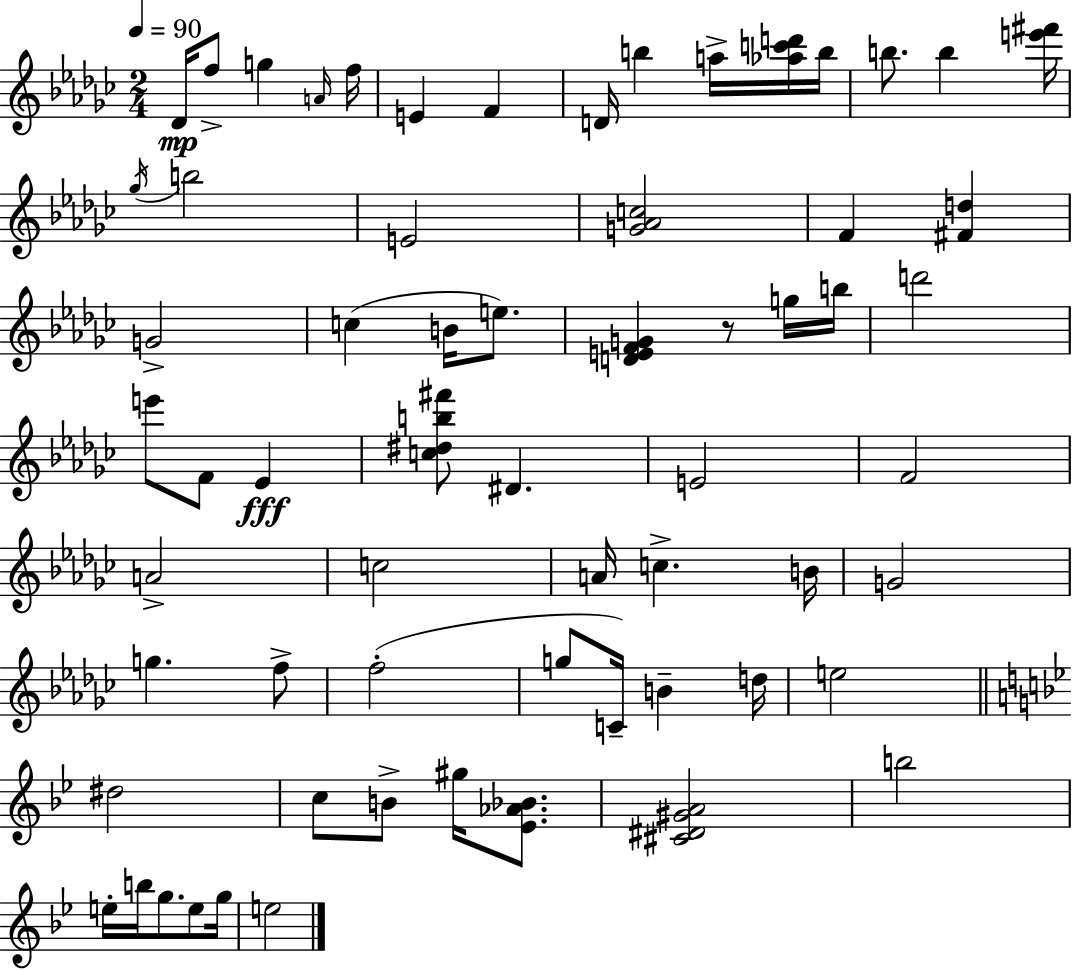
{
  \clef treble
  \numericTimeSignature
  \time 2/4
  \key ees \minor
  \tempo 4 = 90
  des'16\mp f''8-> g''4 \grace { a'16 } f''16 | e'4 f'4 | d'16 b''4 a''16-> <aes'' c''' d'''>16 b''16 | b''8. b''4 <e''' fis'''>16 | \break \acciaccatura { ges''16 } b''2 | e'2 | <g' aes' c''>2 | f'4 <fis' d''>4 | \break g'2-> | c''4( b'16 e''8.) | <d' e' f' g'>4 r8 g''16 b''16 | d'''2 | \break e'''8 f'8 ees'4\fff | <c'' dis'' b'' fis'''>8 dis'4. | e'2 | f'2 | \break a'2-> | c''2 | a'16 c''4.-> b'16 | g'2 | \break g''4. f''8-> | f''2-.( | g''8 c'16--) b'4-- d''16 | e''2 | \break \bar "||" \break \key bes \major dis''2 | c''8 b'8-> gis''16 <ees' aes' bes'>8. | <cis' dis' gis' a'>2 | b''2 | \break e''16-. b''16 g''8. e''8 g''16 | e''2 | \bar "|."
}